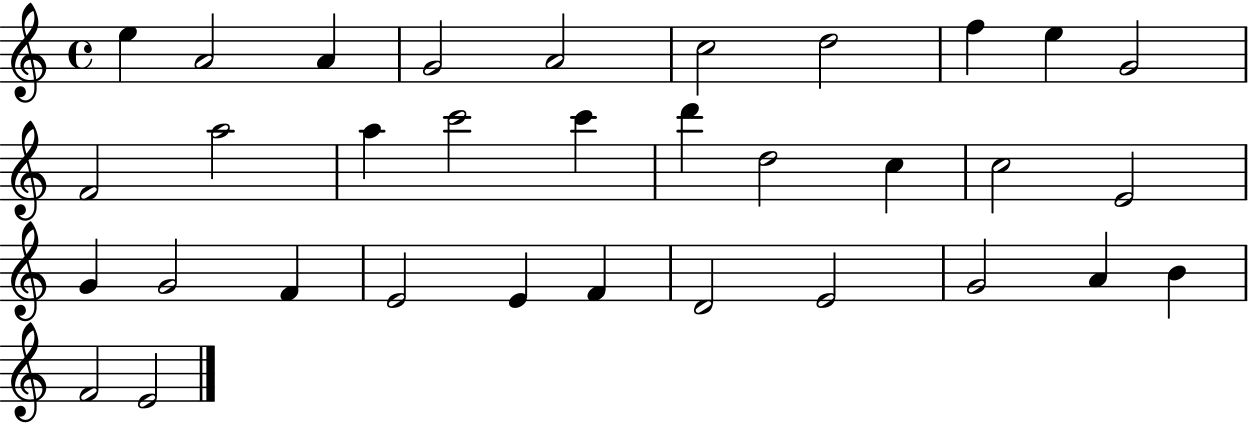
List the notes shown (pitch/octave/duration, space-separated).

E5/q A4/h A4/q G4/h A4/h C5/h D5/h F5/q E5/q G4/h F4/h A5/h A5/q C6/h C6/q D6/q D5/h C5/q C5/h E4/h G4/q G4/h F4/q E4/h E4/q F4/q D4/h E4/h G4/h A4/q B4/q F4/h E4/h